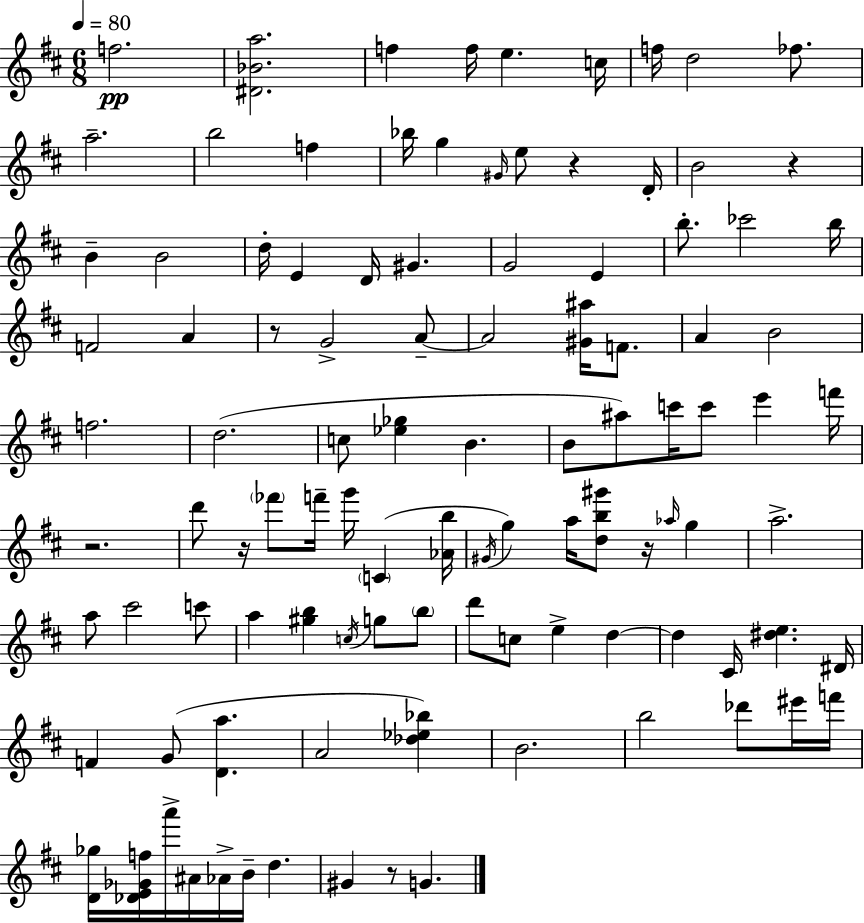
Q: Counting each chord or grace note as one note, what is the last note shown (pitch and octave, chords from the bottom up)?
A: G4